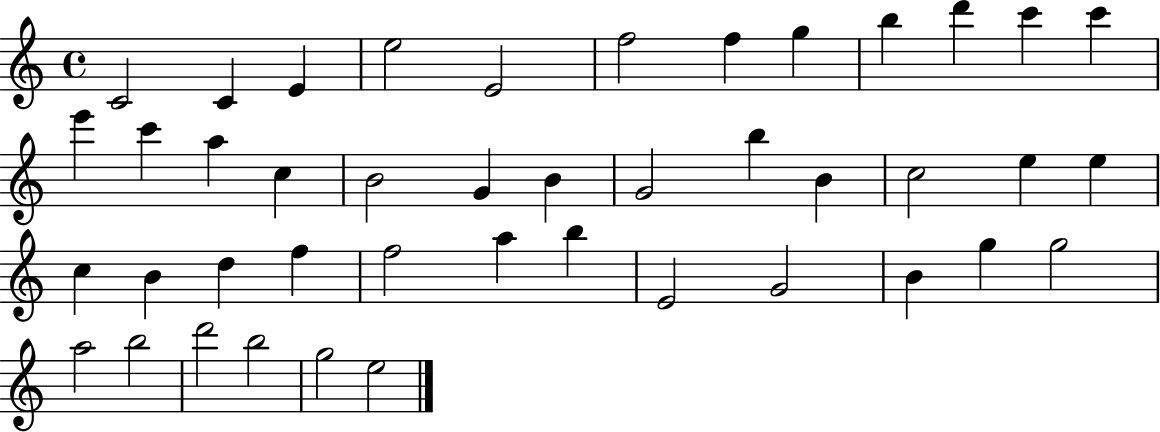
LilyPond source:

{
  \clef treble
  \time 4/4
  \defaultTimeSignature
  \key c \major
  c'2 c'4 e'4 | e''2 e'2 | f''2 f''4 g''4 | b''4 d'''4 c'''4 c'''4 | \break e'''4 c'''4 a''4 c''4 | b'2 g'4 b'4 | g'2 b''4 b'4 | c''2 e''4 e''4 | \break c''4 b'4 d''4 f''4 | f''2 a''4 b''4 | e'2 g'2 | b'4 g''4 g''2 | \break a''2 b''2 | d'''2 b''2 | g''2 e''2 | \bar "|."
}